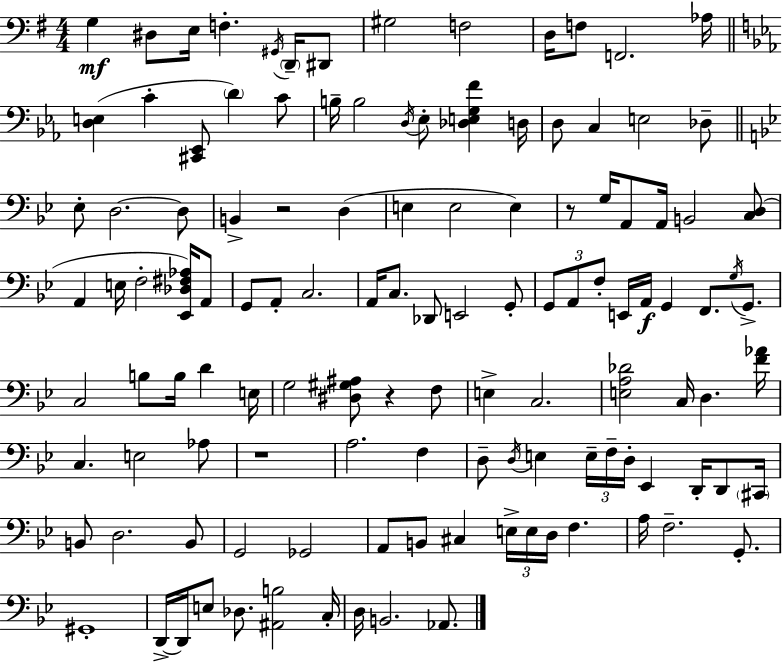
{
  \clef bass
  \numericTimeSignature
  \time 4/4
  \key g \major
  g4\mf dis8 e16 f4.-. \acciaccatura { gis,16 } \parenthesize d,16-- dis,8 | gis2 f2 | d16 f8 f,2. aes16 | \bar "||" \break \key ees \major <d e>4( c'4-. <cis, ees,>8 \parenthesize d'4) c'8 | b16-- b2 \acciaccatura { d16 } ees8-. <des e g f'>4 d16 | d8 c4 e2 des8-- | \bar "||" \break \key bes \major ees8-. d2.~ d8 | b,4-> r2 d4( | e4 e2 e4) | r8 g16 a,8 a,16 b,2 <c d>8( | \break a,4 e16 f2-. <ees, des fis aes>16) a,8 | g,8 a,8-. c2. | a,16 c8. des,8 e,2 g,8-. | \tuplet 3/2 { g,8 a,8 f8-. } e,16 a,16\f g,4 f,8. \acciaccatura { g16 } g,8.-> | \break c2 b8 b16 d'4 e16 | g2 <dis gis ais>8 r4 f8 | e4-> c2. | <e a des'>2 c16 d4. <f' aes'>16 | \break c4. e2 aes8 | r1 | a2. f4 | d8-- \acciaccatura { d16 } e4 \tuplet 3/2 { e16-- f16-- d16-. } ees,4 d,16-. d,8 \parenthesize cis,16 | \break b,8 d2. b,8 | g,2 ges,2 | a,8 b,8 cis4 \tuplet 3/2 { e16-> e16 d16 } f4. | a16 f2.-- g,8.-. | \break gis,1-. | d,16->~ d,16 e8 des8. <ais, b>2 c16-. | d16 b,2. aes,8. | \bar "|."
}